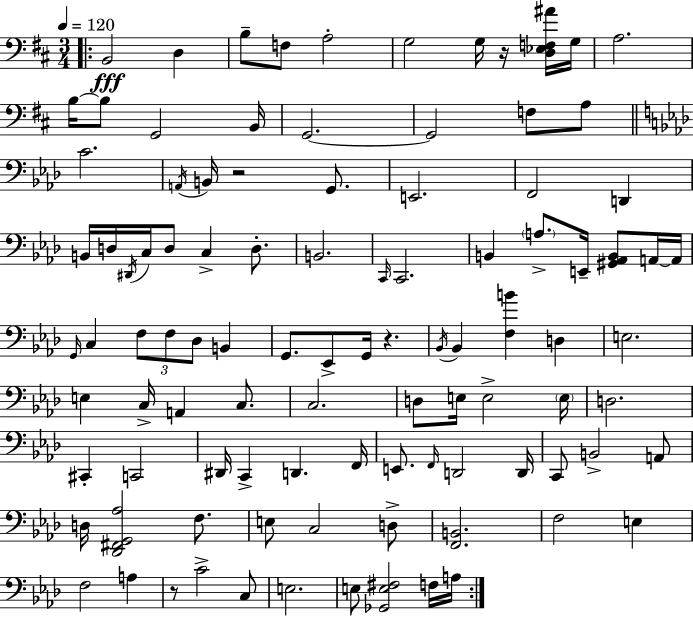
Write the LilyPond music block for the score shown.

{
  \clef bass
  \numericTimeSignature
  \time 3/4
  \key d \major
  \tempo 4 = 120
  \repeat volta 2 { \bar ".|:" b,2\fff d4 | b8-- f8 a2-. | g2 g16 r16 <d ees f ais'>16 g16 | a2. | \break b16~ b8 g,2 b,16 | g,2.~ | g,2 f8 a8 | \bar "||" \break \key f \minor c'2. | \acciaccatura { a,16 } b,16 r2 g,8. | e,2. | f,2 d,4 | \break b,16 d16 \acciaccatura { dis,16 } c16 d8 c4-> d8.-. | b,2. | \grace { c,16 } c,2. | b,4 \parenthesize a8.-> e,16-- <gis, aes, b,>8 a,16~ a,16 | \break \grace { g,16 } c4 \tuplet 3/2 { f8 f8 des8 } b,4 | g,8. ees,8-> g,16 r4. | \acciaccatura { bes,16 } bes,4 <f b'>4 d4 | e2. | \break e4 c16-> a,4 c8. | c2. | d8 e16 e2-> \parenthesize e16 | d2. | \break cis,4-. c,2 | dis,16 c,4-> d,4. f,16 | e,8. \grace { f,16 } d,2 d,16 | c,8 b,2-> a,8 | \break d16 <des, fis, g, aes>2 f8. | e8 c2 d8-> | <f, b,>2. | f2 e4 | \break f2 a4 | r8 c'2-> c8 | e2. | e8 <ges, e fis>2 f16 a16 | \break }
}